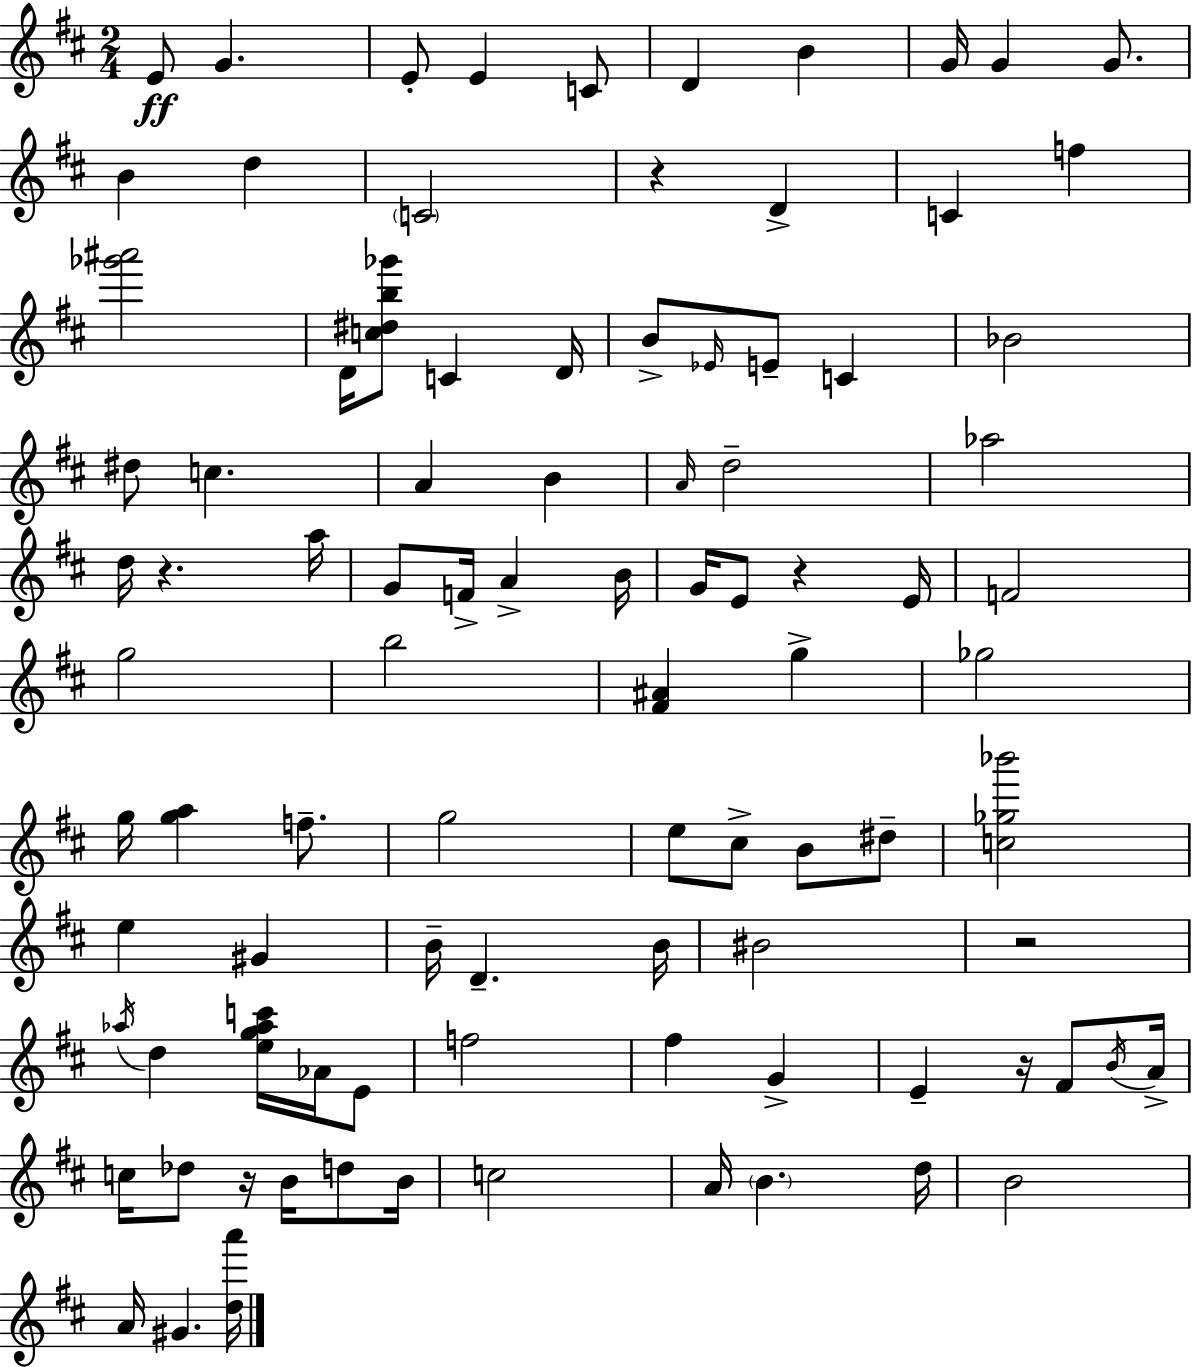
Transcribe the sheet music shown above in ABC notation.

X:1
T:
M:2/4
L:1/8
K:D
!ff!E G3 | .E E2 =C | D2 B2 | G/2 G2 G3/2 |
B2 d2 | =C4 | z2 !accent!D2 | =C2 =f2 |
[_g'^a']4 | D/2 [=c^db_g'] =C2 =D/2 | !accent!B {_E/2} !tenuto!=E =C2 | _B4 |
^d =c3 | A2 B2 | {A/2} !tenuto!d4 | _a4 |
d/2 z3 a/2 | G !accent!=F/2 !accent!A2 B/2 | G/2 E z2 E/2 | =F4 |
g4 | b4 | [F^A]2 !accent!g2 | _g4 |
g/2 [ga]2 !tenuto!=f3/2 | g4 | e !accent!c B !tenuto!^d | [=c_g_b']4 |
e2 ^G2 | !tenuto!B/2 !tenuto!D3 B/2 | ^B4 | z4 |
{/_a/2} d2 [eg_a=c']/2 _A/2 E | =f4 | f2 !accent!G2 | !tenuto!E2 z/2 F {/B/2} !accent!A/2 |
=c/2 _d z/2 B/2 =d B/2 | =c4 | A/2 B3 d/2 | B4 |
A/2 ^G3 [da']/2 |]